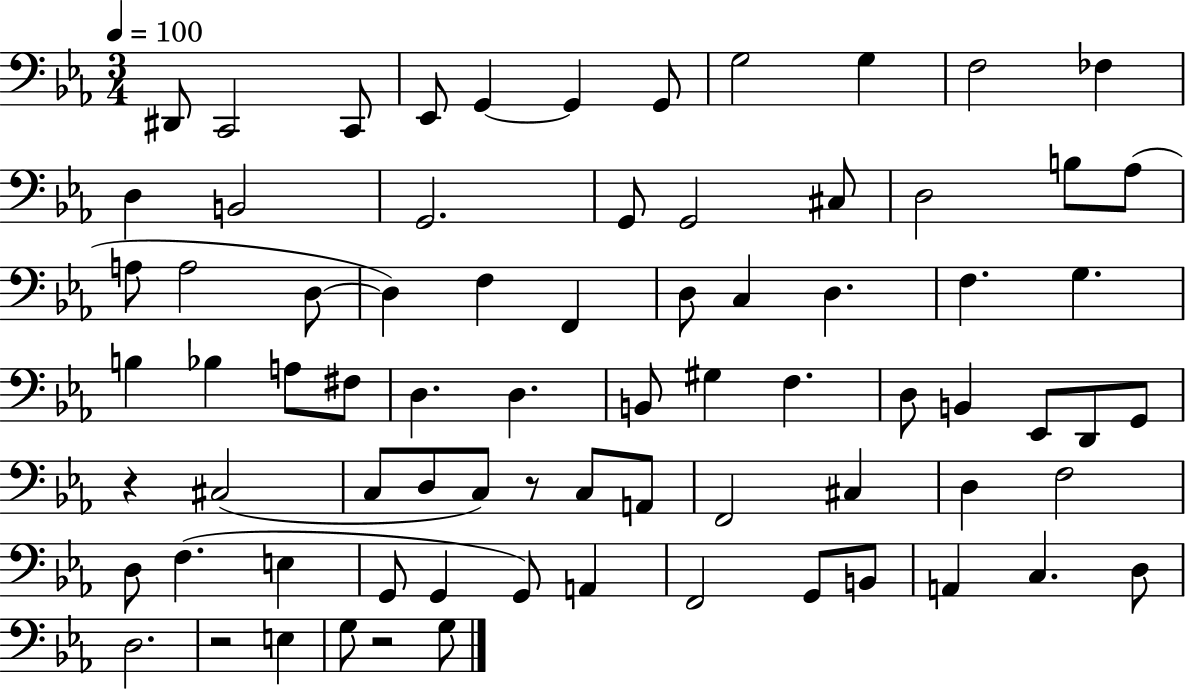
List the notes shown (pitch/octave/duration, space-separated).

D#2/e C2/h C2/e Eb2/e G2/q G2/q G2/e G3/h G3/q F3/h Fb3/q D3/q B2/h G2/h. G2/e G2/h C#3/e D3/h B3/e Ab3/e A3/e A3/h D3/e D3/q F3/q F2/q D3/e C3/q D3/q. F3/q. G3/q. B3/q Bb3/q A3/e F#3/e D3/q. D3/q. B2/e G#3/q F3/q. D3/e B2/q Eb2/e D2/e G2/e R/q C#3/h C3/e D3/e C3/e R/e C3/e A2/e F2/h C#3/q D3/q F3/h D3/e F3/q. E3/q G2/e G2/q G2/e A2/q F2/h G2/e B2/e A2/q C3/q. D3/e D3/h. R/h E3/q G3/e R/h G3/e